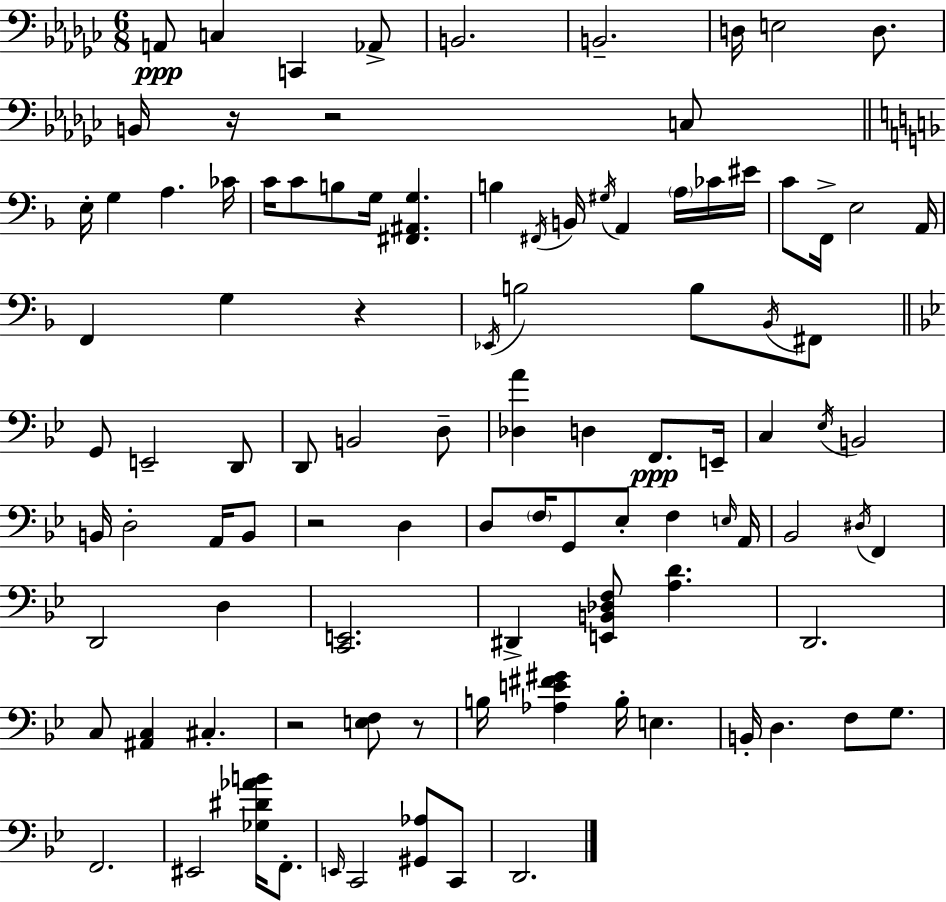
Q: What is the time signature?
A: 6/8